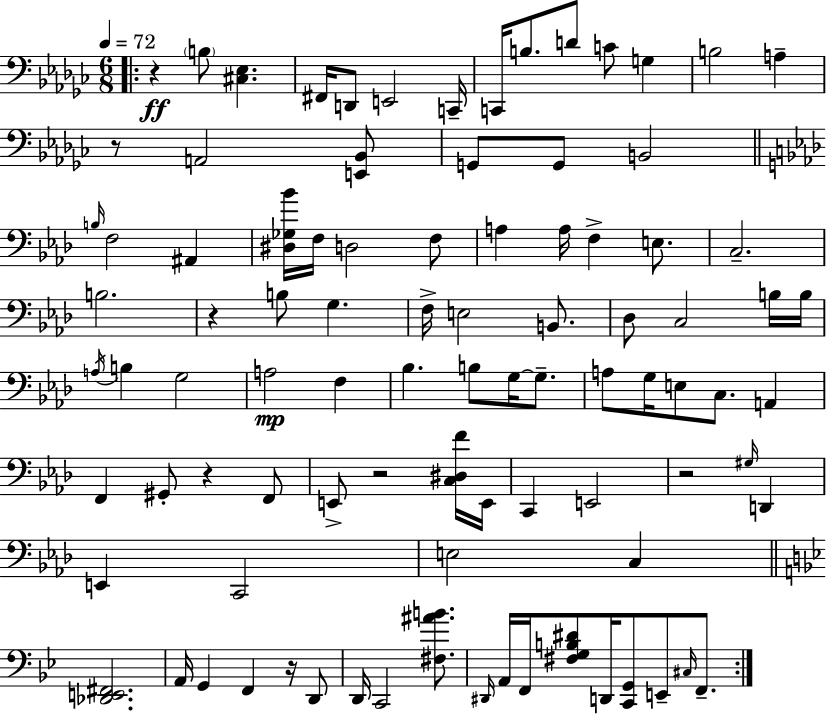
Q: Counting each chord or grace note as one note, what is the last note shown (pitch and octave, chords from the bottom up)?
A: F2